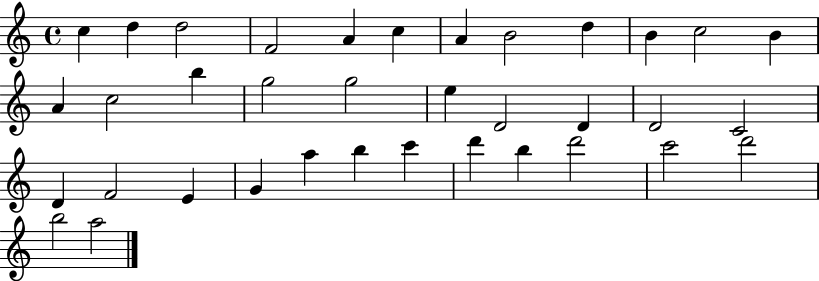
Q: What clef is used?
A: treble